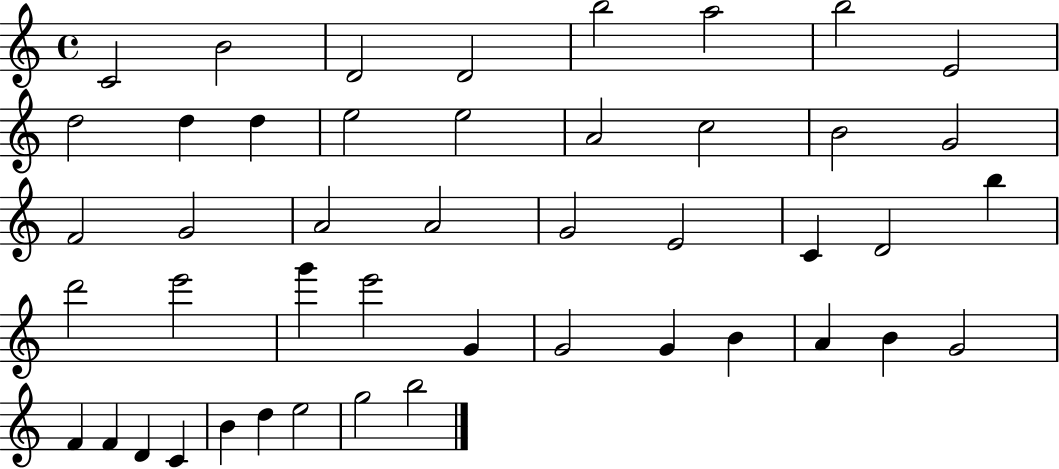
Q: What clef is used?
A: treble